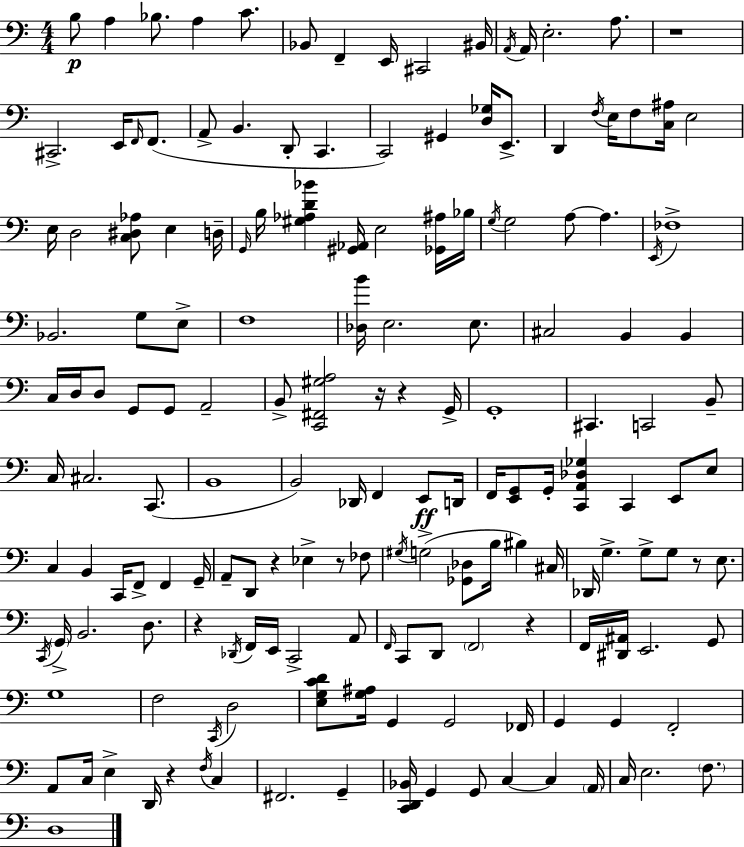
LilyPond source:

{
  \clef bass
  \numericTimeSignature
  \time 4/4
  \key c \major
  b8\p a4 bes8. a4 c'8. | bes,8 f,4-- e,16 cis,2 bis,16 | \acciaccatura { a,16 } a,16 e2.-. a8. | r1 | \break cis,2.-> e,16 \grace { f,16 } f,8.( | a,8-> b,4. d,8-. c,4. | c,2) gis,4 <d ges>16 e,8.-> | d,4 \acciaccatura { f16 } e16 f8 <c ais>16 e2 | \break e16 d2 <c dis aes>8 e4 d16-- | \grace { g,16 } b16 <gis aes d' bes'>4 <gis, aes,>16 e2 <ges, ais>16 bes16 | \acciaccatura { g16 } g2 a8~ a4. | \acciaccatura { e,16 } fes1-> | \break bes,2. g8 e8-> | f1 | <des b'>16 e2. e8. | cis2 b,4 b,4 | \break c16 d16 d8 g,8 g,8 a,2-- | b,8-> <c, fis, gis a>2 r16 r4 g,16-> | g,1-. | cis,4. c,2 b,8-- | \break c16 cis2. c,8.( | b,1 | b,2) des,16 f,4 e,8\ff d,16 | f,16 <e, g,>8 g,16-. <c, a, des ges>4 c,4 e,8 e8 | \break c4 b,4 c,16 f,8-> f,4 g,16-- | a,8-- d,8 r4 ees4-> r8 fes8 | \acciaccatura { gis16 }( g2-> <ges, des>8 b16 bis4) cis16 | des,16 g4.-> g8-> g8 r8 e8. | \break \acciaccatura { c,16 } \parenthesize g,16-> b,2. d8. | r4 \acciaccatura { des,16 } f,16 e,16 c,2-> a,8 | \grace { f,16 } c,8 d,8 \parenthesize f,2 r4 | f,16 <dis, ais,>16 e,2. g,8 | \break g1 | f2 \acciaccatura { c,16 } d2 | <e g c' d'>8 <g ais>16 g,4 g,2 fes,16 | g,4 g,4 f,2-. | \break a,8 c16 e4-> d,16 r4 \acciaccatura { f16 } c4 | fis,2. g,4-- | <c, d, bes,>16 g,4 g,8 c4~ c4 \parenthesize a,16 | c16 e2. \parenthesize f8. | \break d1 | \bar "|."
}